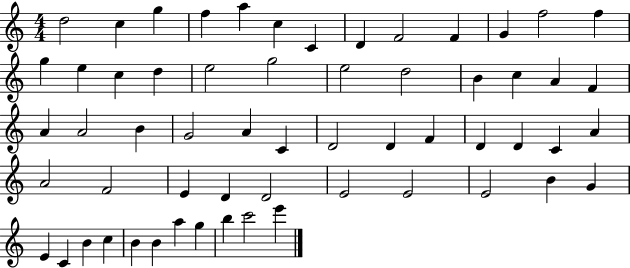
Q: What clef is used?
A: treble